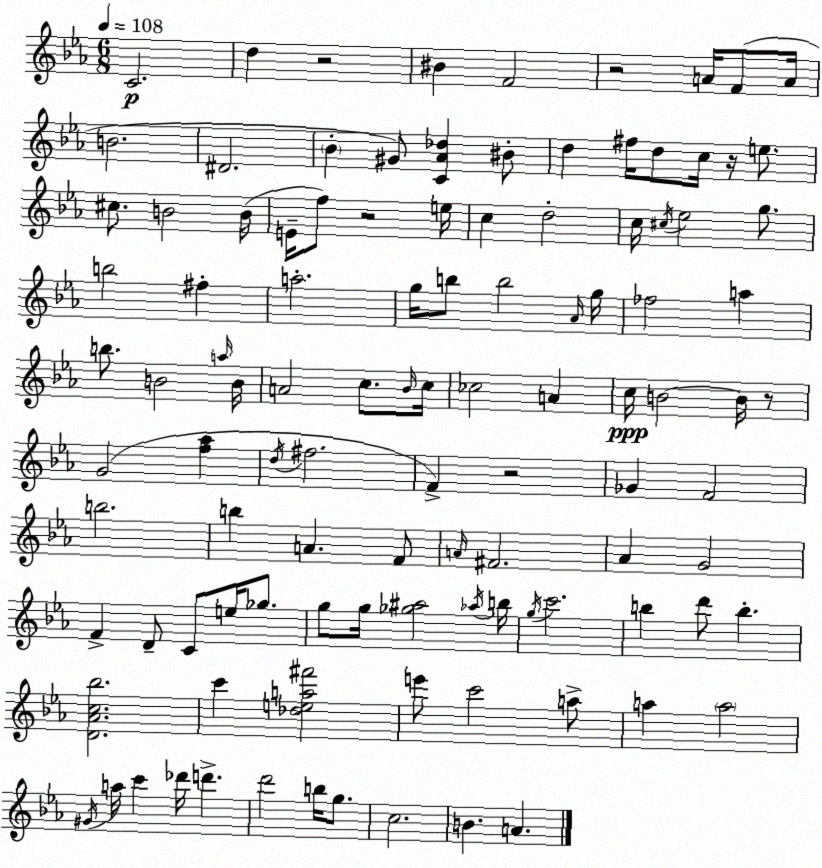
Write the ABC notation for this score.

X:1
T:
M:6/8
L:1/8
Q:1/4=108
K:Eb
!p!C6 | d2 z4 | ^B2 F4 | z4 =A/2 (F =A/2 |
=B6 | ^D6 | .B2 ^G) [CA_d]2 .^B | d2 ^f/2 d c/2 z/2 =e3/2 |
^c3/2 =B4 (=B/2 | !tenuto!=E/2 f) z4 =e/2 | c2 .d4 | c/2 {/^c/2} e4 g3/2 |
=b4 .^f2 | .=a6 | g/2 =b =b4 {A/2} g/2 | _f4 =a2 |
=b3/2 =B4 {=a/2} =B/2 | =A4 c3/2 {B/2} c/2 | _c4 =A2 | !ppp!c/2 =B4- =B/2 z |
(G4 [fa]2 | {/d/2} ^f6 | !accent!F2) z4 | _G2 F4 |
=b6 | =b2 =A3 F | {=A/2} ^F6 | A2 G4 |
!accent!F2 !tenuto!D C =e/2 _g3/2 | g g/2 [_g^a]4 {/_a/2} =b/2 | {/g/2} c'6 | =b2 d' .=b3 |
[DAcb]6 | c'2 [_d=e=a^f']4 | =e' c'4 !accent!=a | =a2 =a4 |
{/^G/2} =a/2 c'2 _d'/2 !accent!=d'3 | d'4 =b/2 g3/2 | c6 | =B3 =A3 |]